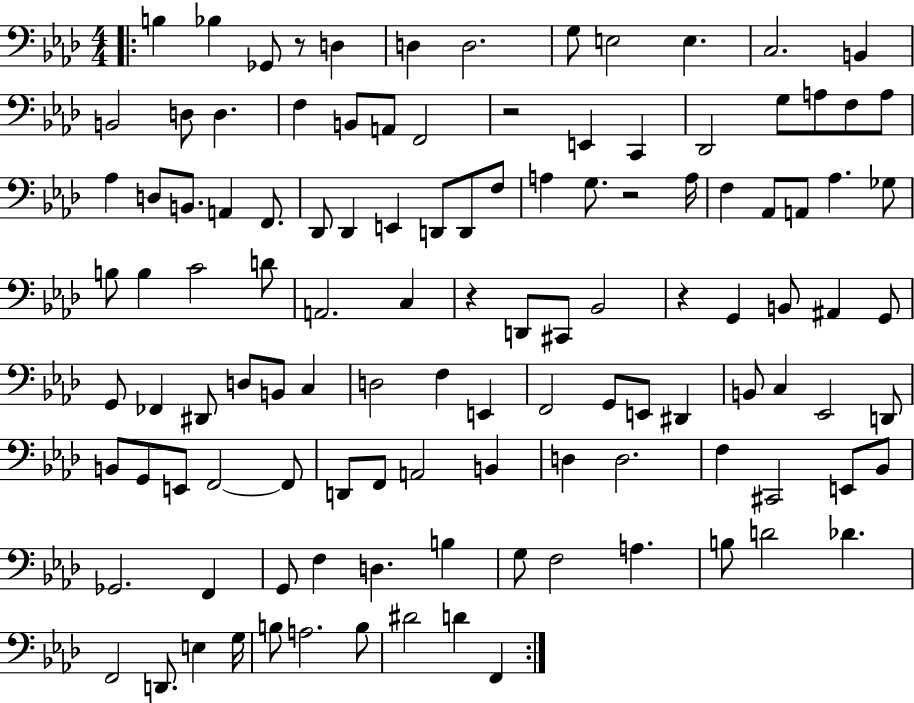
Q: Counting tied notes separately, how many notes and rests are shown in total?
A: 116